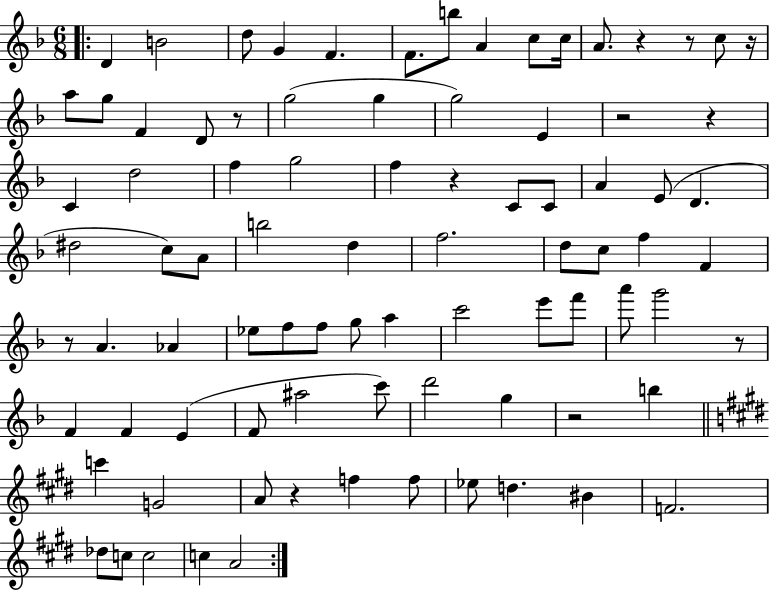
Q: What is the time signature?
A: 6/8